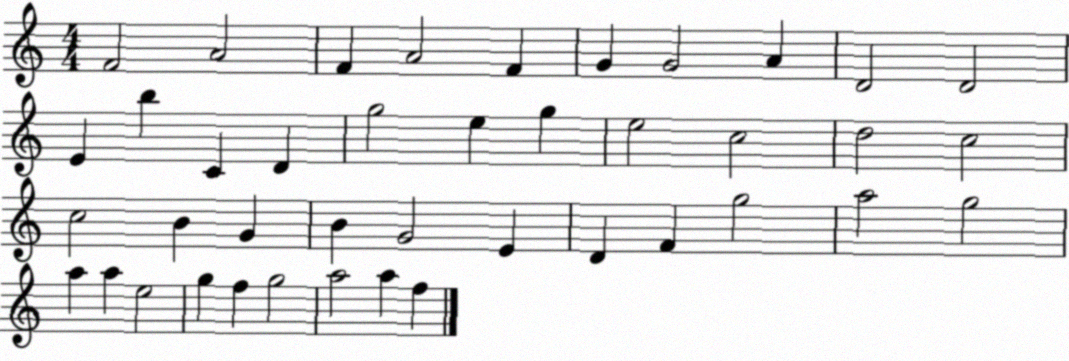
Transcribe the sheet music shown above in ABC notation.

X:1
T:
M:4/4
L:1/8
K:C
F4 A4 | F2 A4 F2 | G2 G4 A2 | D4 D4 |
E2 b2 C2 D2 | g4 e2 g2 | e4 c4 | d4 c4 |
c4 B2 G2 | B2 G4 E2 | D2 F2 g4 | a4 g4 |
a2 a2 e4 | g2 f2 g4 | a4 a2 f2 |]